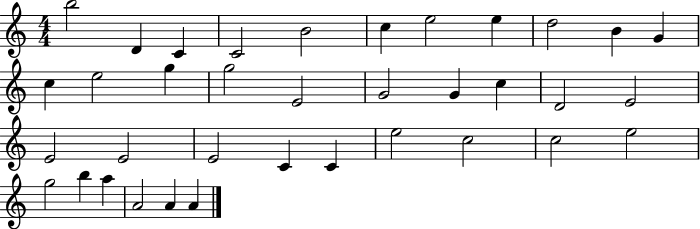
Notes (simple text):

B5/h D4/q C4/q C4/h B4/h C5/q E5/h E5/q D5/h B4/q G4/q C5/q E5/h G5/q G5/h E4/h G4/h G4/q C5/q D4/h E4/h E4/h E4/h E4/h C4/q C4/q E5/h C5/h C5/h E5/h G5/h B5/q A5/q A4/h A4/q A4/q